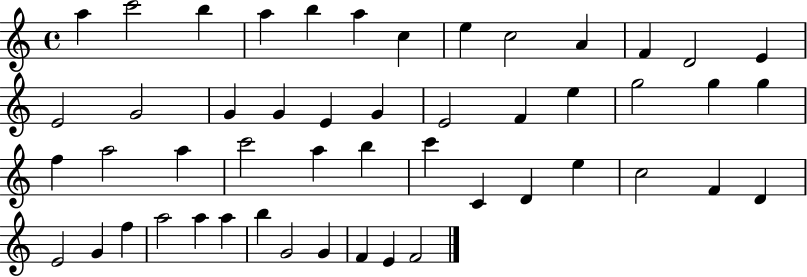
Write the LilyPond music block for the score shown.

{
  \clef treble
  \time 4/4
  \defaultTimeSignature
  \key c \major
  a''4 c'''2 b''4 | a''4 b''4 a''4 c''4 | e''4 c''2 a'4 | f'4 d'2 e'4 | \break e'2 g'2 | g'4 g'4 e'4 g'4 | e'2 f'4 e''4 | g''2 g''4 g''4 | \break f''4 a''2 a''4 | c'''2 a''4 b''4 | c'''4 c'4 d'4 e''4 | c''2 f'4 d'4 | \break e'2 g'4 f''4 | a''2 a''4 a''4 | b''4 g'2 g'4 | f'4 e'4 f'2 | \break \bar "|."
}